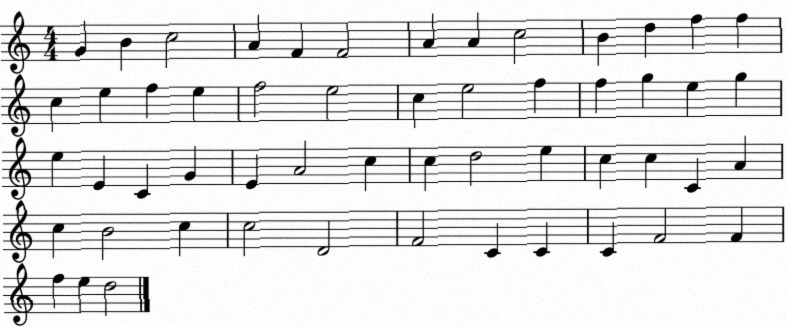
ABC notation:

X:1
T:
M:4/4
L:1/8
K:C
G2 B2 c4 | A2 F2 F4 | A2 A2 c4 | B2 d2 f2 f2 |
c2 e2 f2 e2 | f4 e4 | c2 e4 f2 | f2 g2 e2 g2 |
e2 E2 C2 G2 | E2 A4 c2 | c2 d4 e2 | c2 c2 C2 A2 |
c2 B4 c2 | c4 D4 | F4 C2 C2 | C2 F4 F2 |
f2 e2 d4 |]